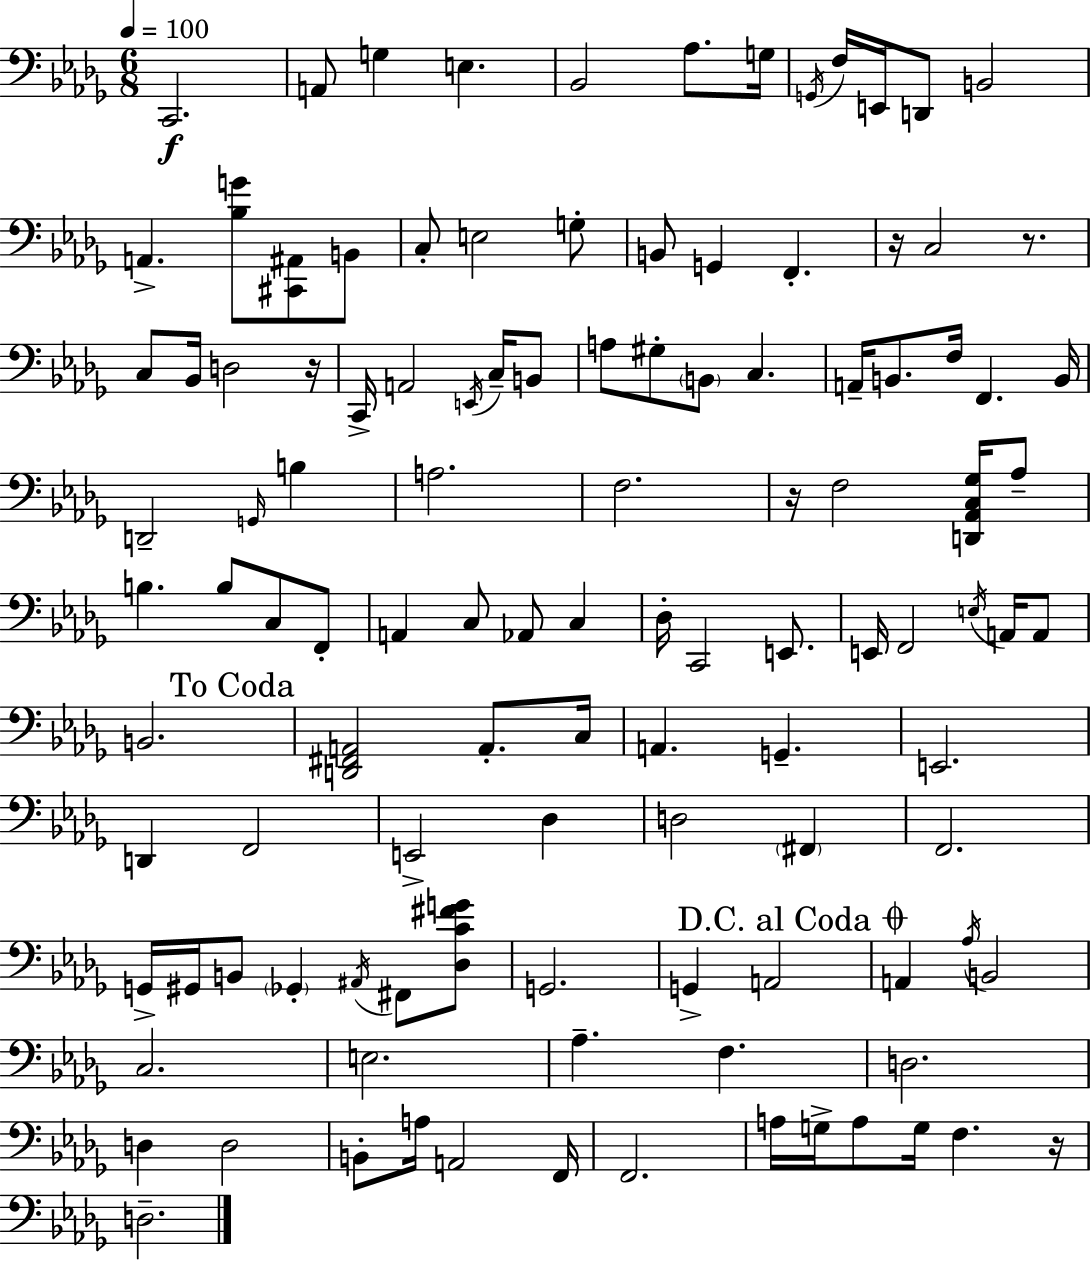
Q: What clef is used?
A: bass